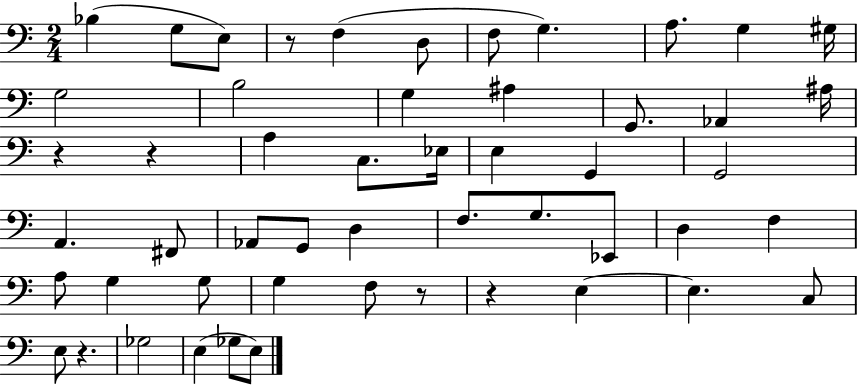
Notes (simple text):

Bb3/q G3/e E3/e R/e F3/q D3/e F3/e G3/q. A3/e. G3/q G#3/s G3/h B3/h G3/q A#3/q G2/e. Ab2/q A#3/s R/q R/q A3/q C3/e. Eb3/s E3/q G2/q G2/h A2/q. F#2/e Ab2/e G2/e D3/q F3/e. G3/e. Eb2/e D3/q F3/q A3/e G3/q G3/e G3/q F3/e R/e R/q E3/q E3/q. C3/e E3/e R/q. Gb3/h E3/q Gb3/e E3/e